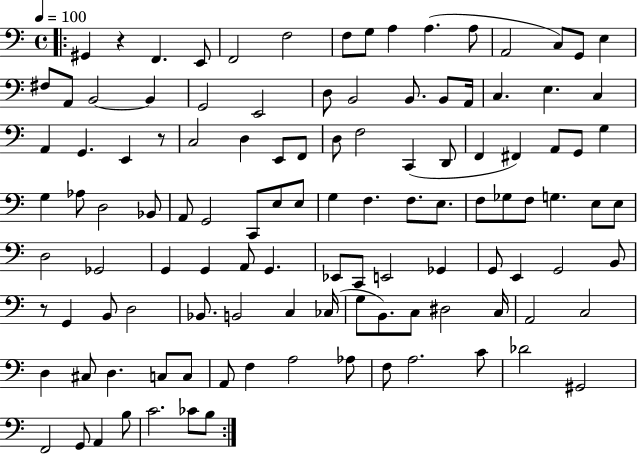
G#2/q R/q F2/q. E2/e F2/h F3/h F3/e G3/e A3/q A3/q. A3/e A2/h C3/e G2/e E3/q F#3/e A2/e B2/h B2/q G2/h E2/h D3/e B2/h B2/e. B2/e A2/s C3/q. E3/q. C3/q A2/q G2/q. E2/q R/e C3/h D3/q E2/e F2/e D3/e F3/h C2/q D2/e F2/q F#2/q A2/e G2/e G3/q G3/q Ab3/e D3/h Bb2/e A2/e G2/h C2/e E3/e E3/e G3/q F3/q. F3/e. E3/e. F3/e Gb3/e F3/e G3/q. E3/e E3/e D3/h Gb2/h G2/q G2/q A2/e G2/q. Eb2/e C2/e E2/h Gb2/q G2/e E2/q G2/h B2/e R/e G2/q B2/e D3/h Bb2/e. B2/h C3/q Cb3/s G3/e B2/e. C3/e D#3/h C3/s A2/h C3/h D3/q C#3/e D3/q. C3/e C3/e A2/e F3/q A3/h Ab3/e F3/e A3/h. C4/e Db4/h G#2/h F2/h G2/e A2/q B3/e C4/h. Cb4/e B3/e